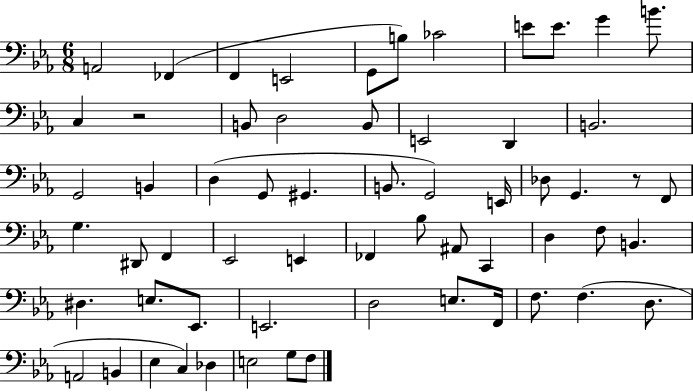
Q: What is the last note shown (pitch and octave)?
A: F3